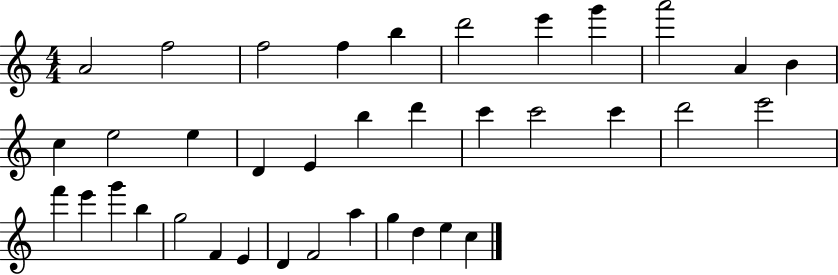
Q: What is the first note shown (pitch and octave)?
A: A4